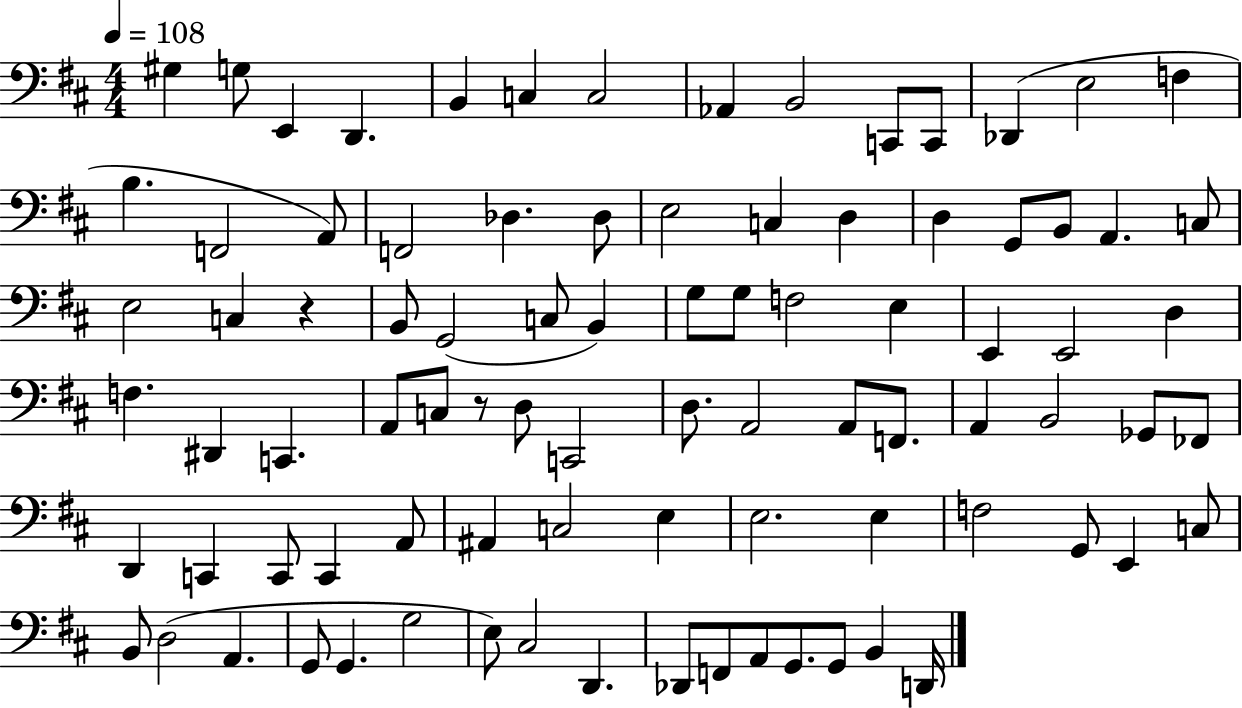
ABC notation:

X:1
T:
M:4/4
L:1/8
Q:1/4=108
K:D clef=bass
^G,2 =G, E,,2 D,,3 | B,,2 =C,2 =C,4 | _A,,2 B,,4 =C,, =C,, | (_D,,2 E,4 =F,2 |
B,3 =F,,4 A,,) | =F,,4 _D,3 _D, | E,4 =C,2 D,2 | D,2 G,, B,, A,,3 =C, |
E,4 =C,2 z2 | B,, (G,,4 =C, B,,2) | G, G, =F,4 E,2 | E,,2 E,,4 D,2 |
=F,3 ^D,,2 =C,,3 | A,, =C, z D, =C,,4 | D,3/2 A,,4 A,, =F,,3/2 | A,,2 B,,4 _G,, _F,, |
D,,2 =C,,2 =C,, =C,,2 A,, | ^A,,2 =C,4 E,2 | E,6 E,2 | =F,4 G,, E,,2 =C, |
B,, (D,4 A,,3 | G,, G,,3 G,4 | E,) C,4 D,,3 | _D,, =F,, A,, G,,3/2 G,, B,,2 =D,,/2 |]